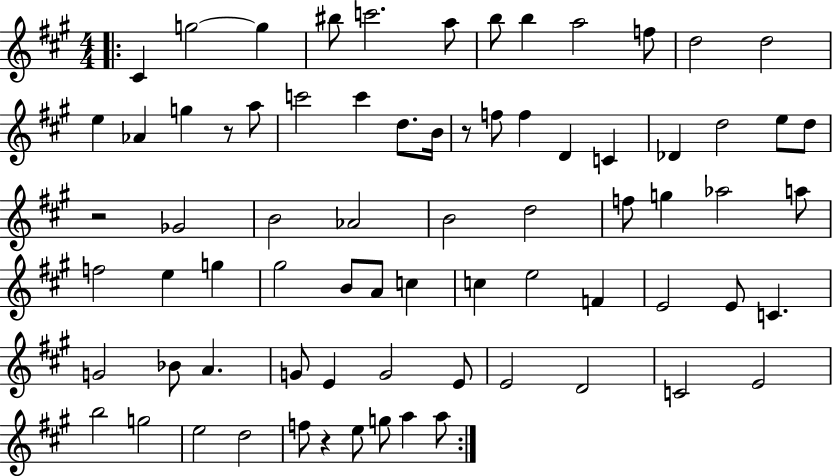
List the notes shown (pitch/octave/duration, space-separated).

C#4/q G5/h G5/q B#5/e C6/h. A5/e B5/e B5/q A5/h F5/e D5/h D5/h E5/q Ab4/q G5/q R/e A5/e C6/h C6/q D5/e. B4/s R/e F5/e F5/q D4/q C4/q Db4/q D5/h E5/e D5/e R/h Gb4/h B4/h Ab4/h B4/h D5/h F5/e G5/q Ab5/h A5/e F5/h E5/q G5/q G#5/h B4/e A4/e C5/q C5/q E5/h F4/q E4/h E4/e C4/q. G4/h Bb4/e A4/q. G4/e E4/q G4/h E4/e E4/h D4/h C4/h E4/h B5/h G5/h E5/h D5/h F5/e R/q E5/e G5/e A5/q A5/e